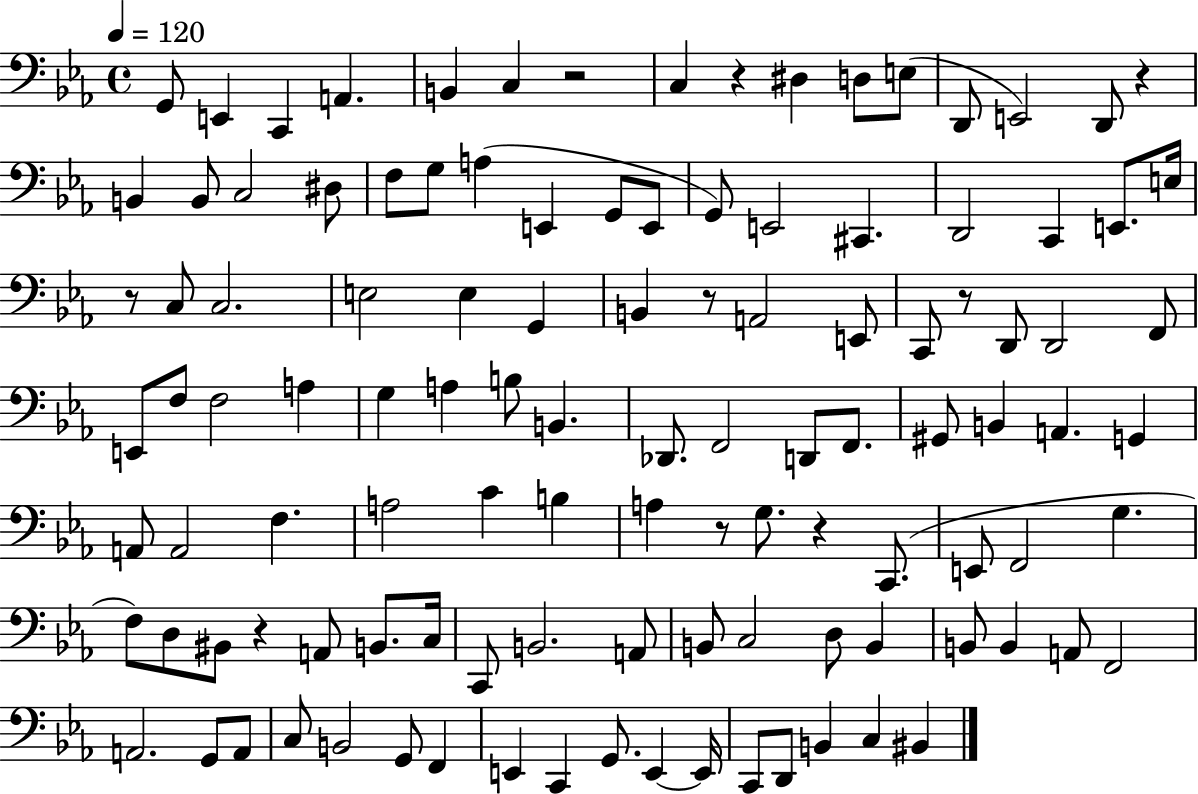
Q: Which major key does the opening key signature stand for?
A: Eb major